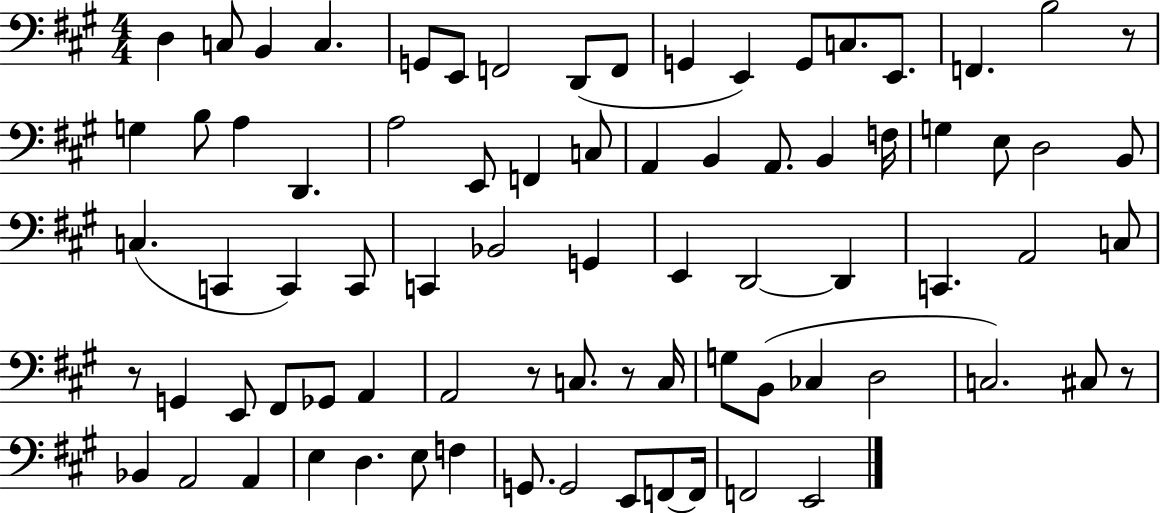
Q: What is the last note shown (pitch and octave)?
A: E2